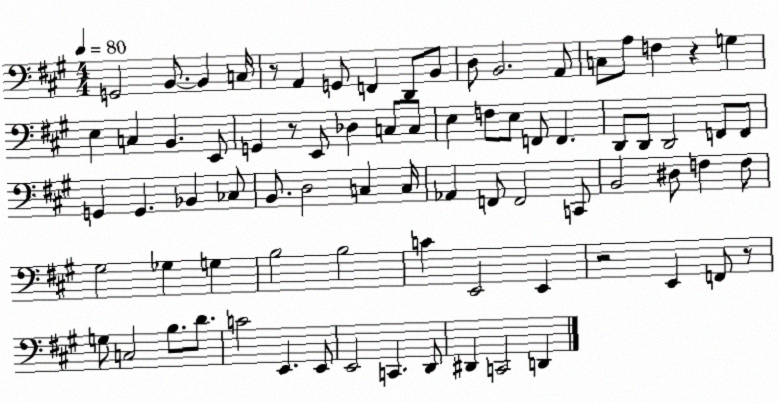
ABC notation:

X:1
T:
M:4/4
L:1/8
Q:1/4=80
K:A clef=bass
=G,,4 B,,3/2- B,,2 =C,/2 | z A,,2 =G,, =F,,2 D,, B,, | D, B,,6 A,, | =C, A, =F,2 z2 =G,2 |
E,2 =C,2 B,,3 E,, | =G,,2 z E,, _D,2 =C, =C, | E,2 =F, E, =F,, =F,,3 | D,, D,, D,,4 =F,, =F,, |
=G,,2 =G,,3 _B,,2 _C, | B,,3/2 D,4 =C,2 =C,/2 | _A,,2 =F,, =F,,4 =C,, | B,,4 ^D, =F,2 =F, |
G,4 _G,2 =G,2 | B,4 B,4 | =C2 E,,4 E,,2 | z4 E,,2 =F,, z |
=G, =C,4 B,3/2 D3/2 | =C4 E,,3 E,, | E,,4 =C,,3 D,, | ^D,,2 =C,,4 =D,,2 |]